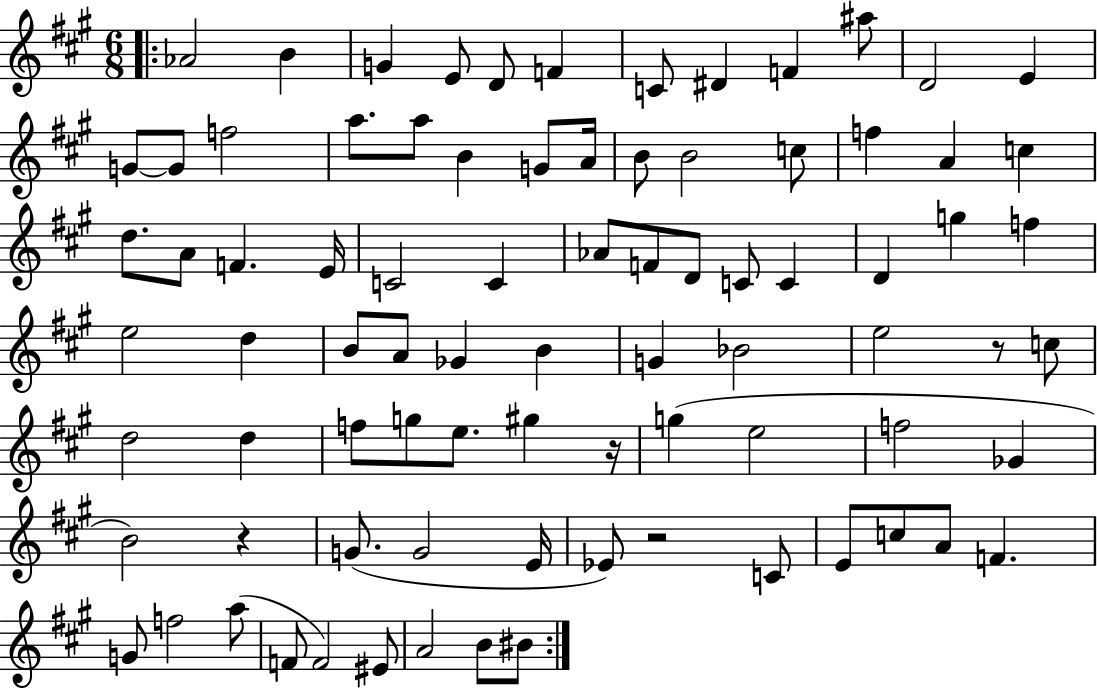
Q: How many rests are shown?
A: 4